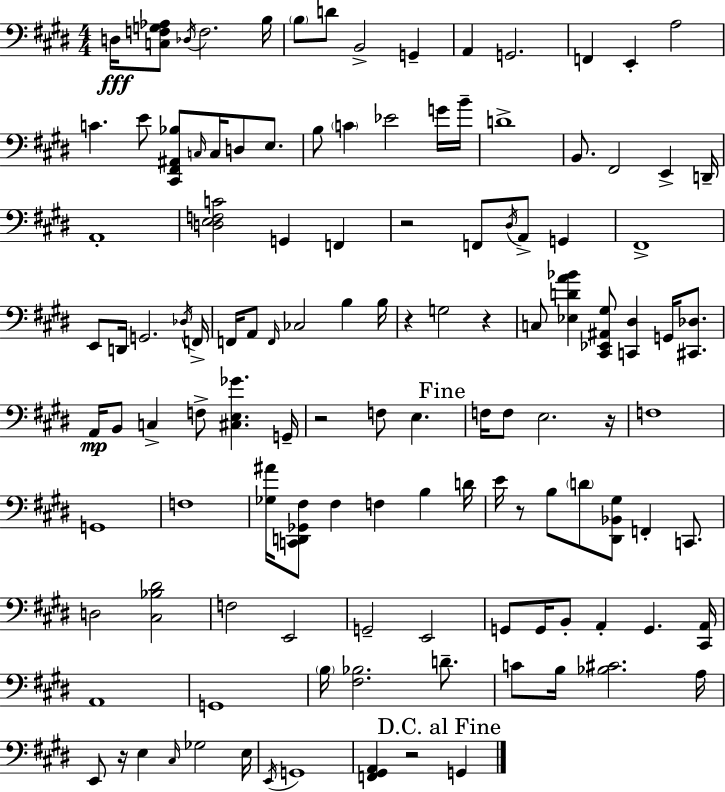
{
  \clef bass
  \numericTimeSignature
  \time 4/4
  \key e \major
  d16\fff <c f g aes>8 \acciaccatura { des16 } f2. b16 | \parenthesize b8 d'8 b,2-> g,4-- | a,4 g,2. | f,4 e,4-. a2 | \break c'4. e'8 <cis, fis, ais, bes>8 \grace { c16 } c16 d8 e8. | b8 \parenthesize c'4 ees'2 g'16 b'16-- | d'1-> | b,8. fis,2 e,4-> d,16-- | \break a,1-. | <d e f c'>2 g,4 f,4 | r2 f,8 \acciaccatura { dis16 } a,8-> g,4 | fis,1-> | \break e,8 d,16 g,2. \acciaccatura { des16 } f,16-> | f,16 a,8 \grace { f,16 } ces2 b4 b16 | r4 g2 r4 | c8 <ees d' a' bes'>4 <cis, ees, ais, gis>8 <c, dis>4 g,16 <cis, des>8. | \break a,16\mp b,8 c4-> f8-> <cis e ges'>4. g,16-- | r2 f8 e4. | \once \override Score.RehearsalMark.break-visibility = #begin-of-line-invisible \once \override Score.RehearsalMark.self-alignment-X = #RIGHT \mark "Fine" f16 f8 e2. r16 | f1 | \break g,1 | f1 | <ges ais'>16 <c, d, ges, fis>8 fis4 f4 b4 d'16 | e'16 r8 b8 \parenthesize d'8 <dis, bes, gis>8 f,4-. c,8. | \break d2 <cis bes dis'>2 | f2 e,2 | g,2-- e,2 | g,8 g,16 b,8-. a,4-. g,4. <cis, a,>16 | \break a,1 | g,1 | \parenthesize b16 <fis bes>2. d'8.-- | c'8 b16 <bes cis'>2. a16 | \break e,8 r16 e4 \grace { cis16 } ges2 e16 | \acciaccatura { e,16 } g,1 | <f, gis, a,>4 r2 g,4 | \once \override Score.RehearsalMark.break-visibility = #begin-of-line-invisible \once \override Score.RehearsalMark.self-alignment-X = #RIGHT \mark "D.C. al Fine" \bar "|."
}